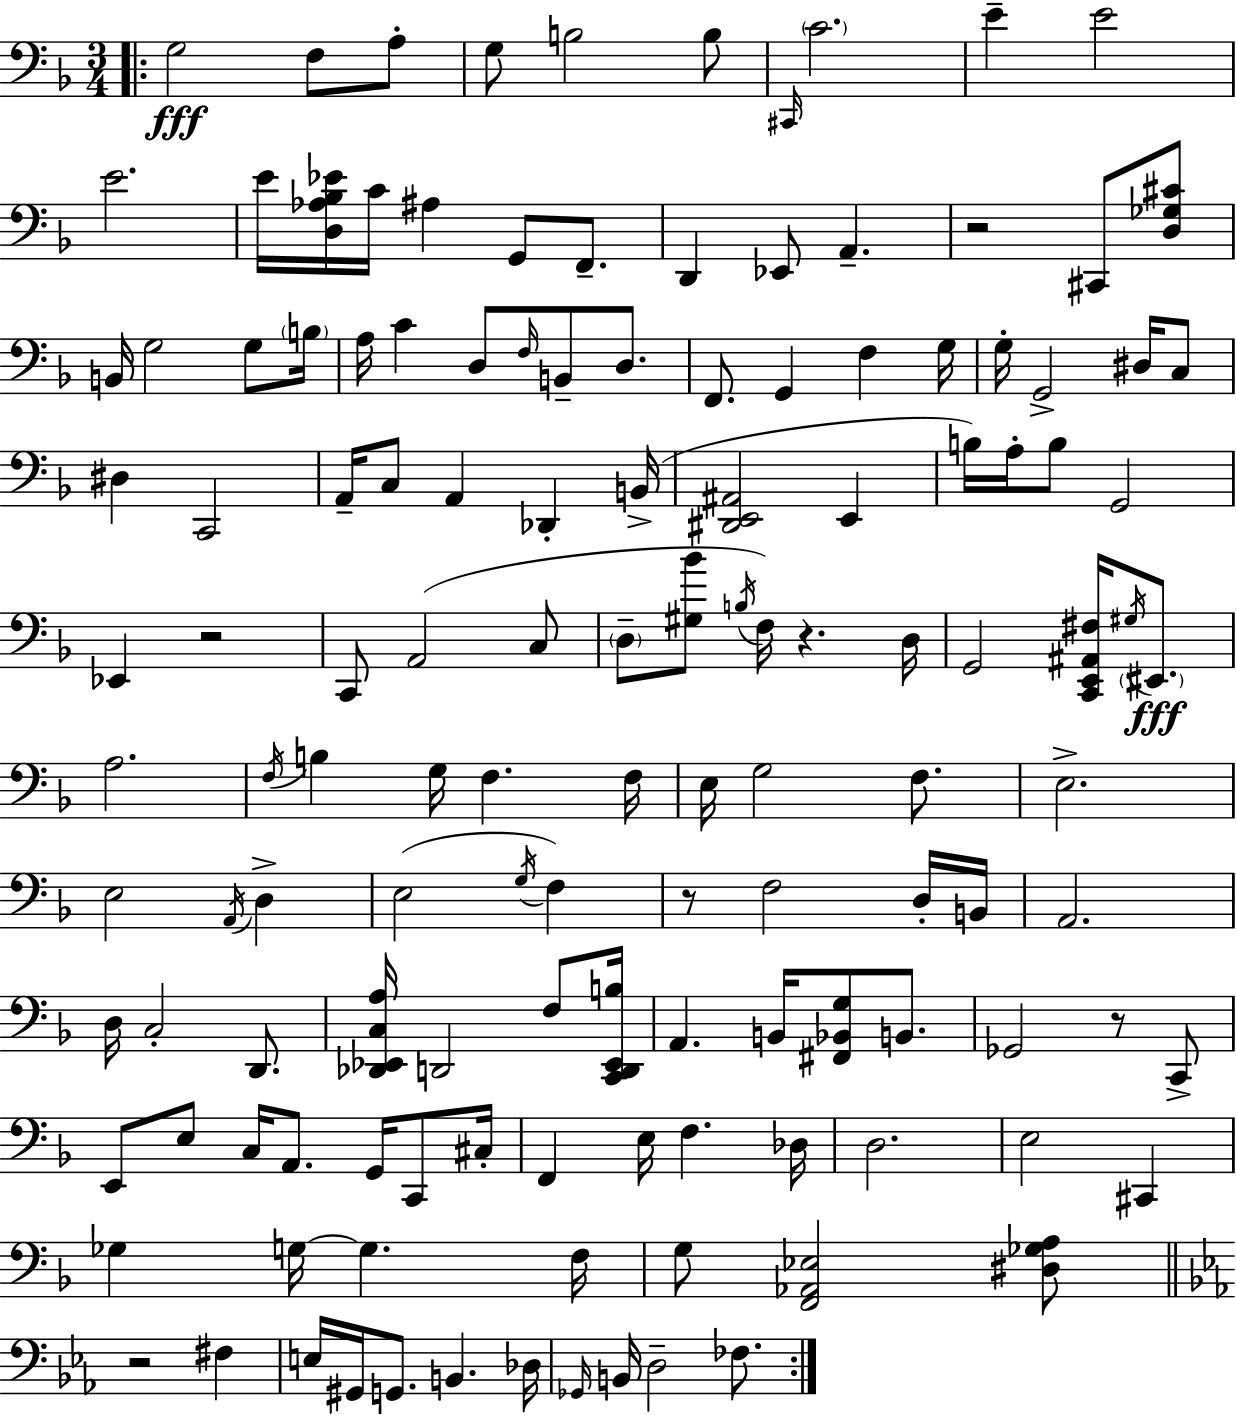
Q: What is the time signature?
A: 3/4